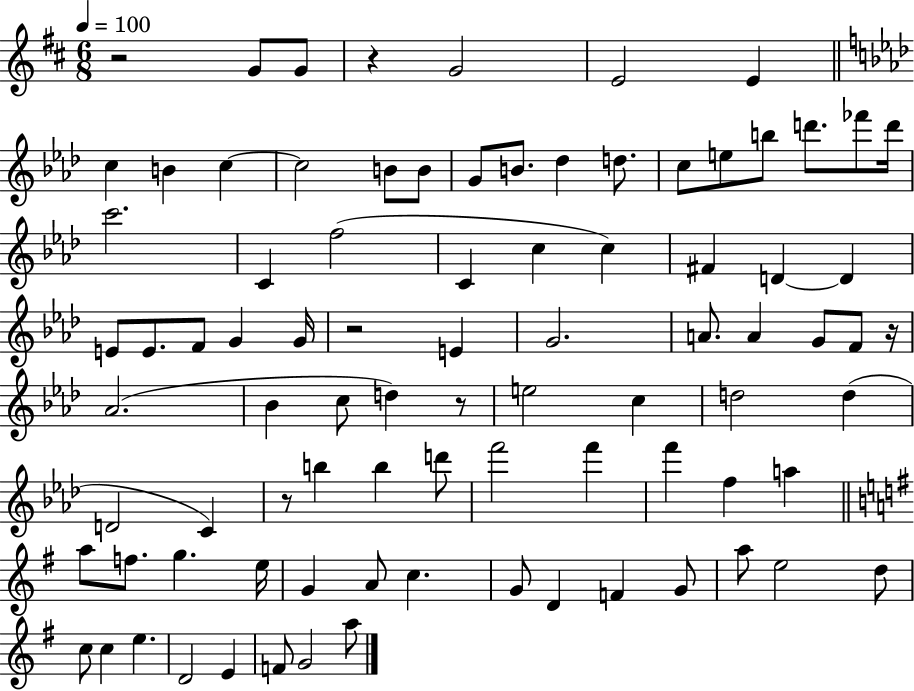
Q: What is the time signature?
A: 6/8